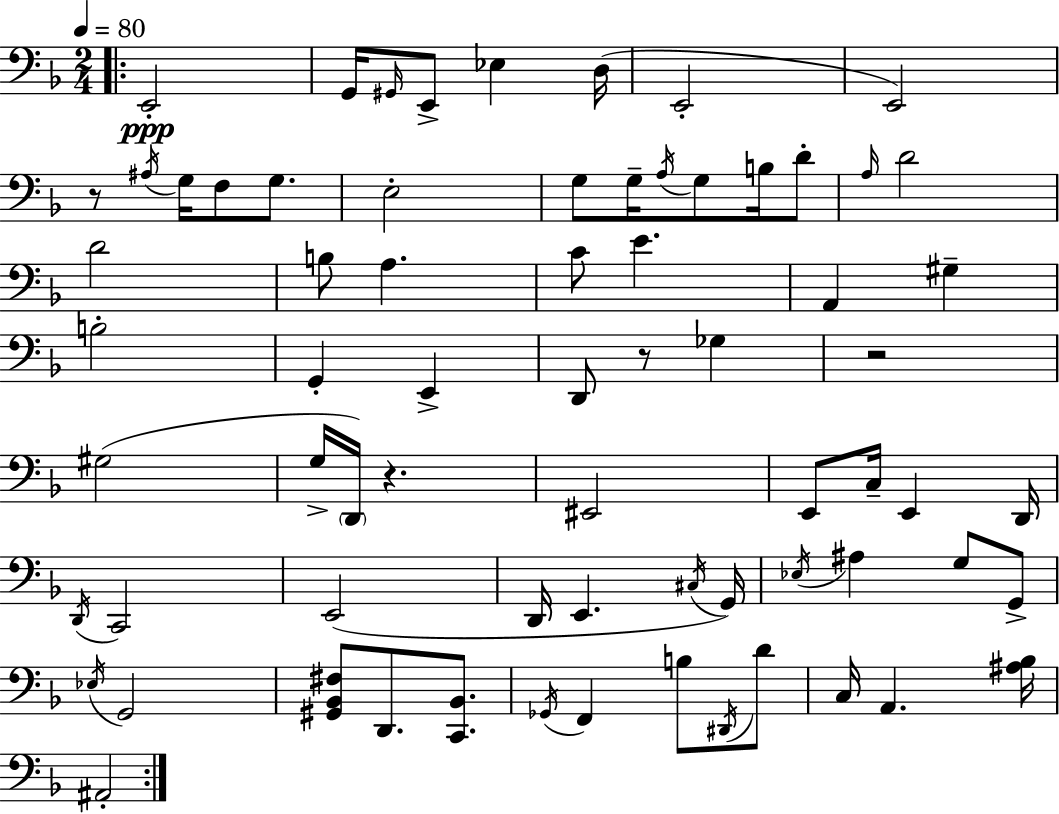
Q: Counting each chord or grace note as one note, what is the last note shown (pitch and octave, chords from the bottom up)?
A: A#2